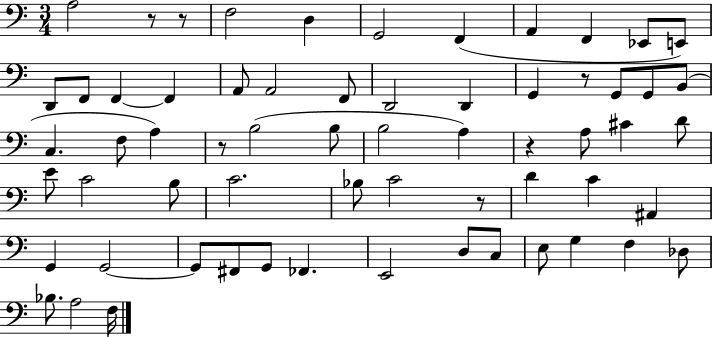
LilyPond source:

{
  \clef bass
  \numericTimeSignature
  \time 3/4
  \key c \major
  a2 r8 r8 | f2 d4 | g,2 f,4( | a,4 f,4 ees,8 e,8) | \break d,8 f,8 f,4~ f,4 | a,8 a,2 f,8 | d,2 d,4 | g,4 r8 g,8 g,8 b,8( | \break c4. f8 a4) | r8 b2( b8 | b2 a4) | r4 a8 cis'4 d'8 | \break e'8 c'2 b8 | c'2. | bes8 c'2 r8 | d'4 c'4 ais,4 | \break g,4 g,2~ | g,8 fis,8 g,8 fes,4. | e,2 d8 c8 | e8 g4 f4 des8 | \break bes8. a2 f16 | \bar "|."
}